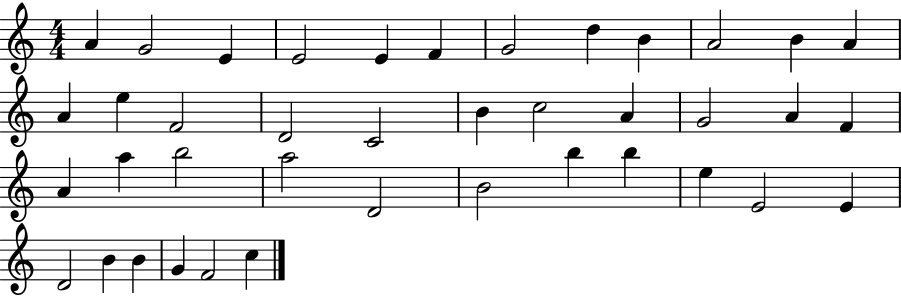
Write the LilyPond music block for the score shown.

{
  \clef treble
  \numericTimeSignature
  \time 4/4
  \key c \major
  a'4 g'2 e'4 | e'2 e'4 f'4 | g'2 d''4 b'4 | a'2 b'4 a'4 | \break a'4 e''4 f'2 | d'2 c'2 | b'4 c''2 a'4 | g'2 a'4 f'4 | \break a'4 a''4 b''2 | a''2 d'2 | b'2 b''4 b''4 | e''4 e'2 e'4 | \break d'2 b'4 b'4 | g'4 f'2 c''4 | \bar "|."
}